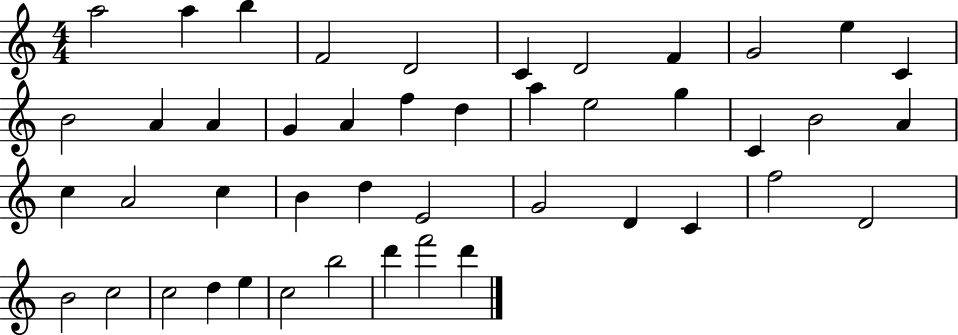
X:1
T:
M:4/4
L:1/8
K:C
a4 a2 b2 | F4 D4 | C2 D4 F2 | G4 e2 C2 |
B4 A2 A2 | G2 A2 f2 d2 | a2 e4 g2 | C2 B4 A2 |
c2 A4 c2 | B2 d2 E4 | G4 D2 C2 | f4 D4 |
B4 c4 | c4 d2 e2 | c4 b4 | d'2 f'4 d'2 |]